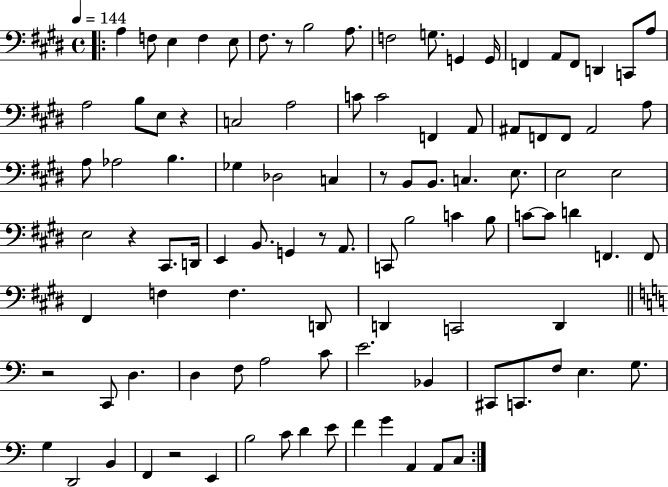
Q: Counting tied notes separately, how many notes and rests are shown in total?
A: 101